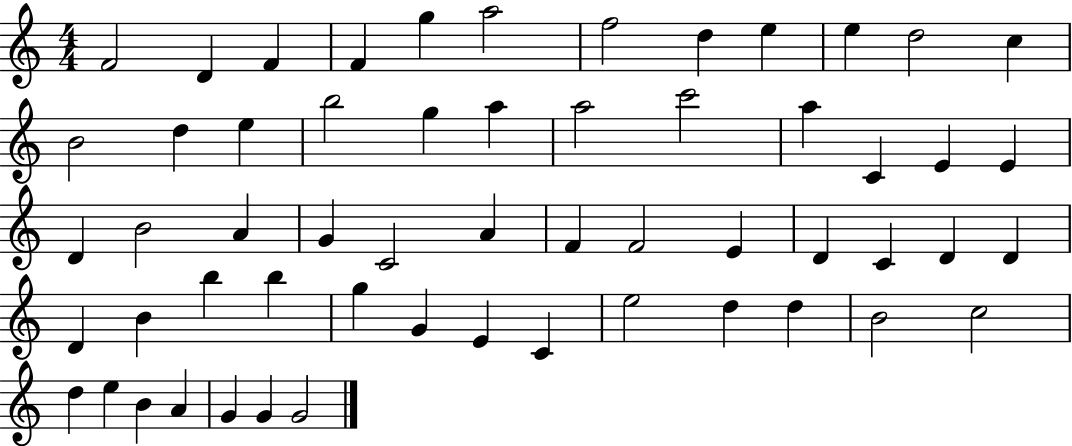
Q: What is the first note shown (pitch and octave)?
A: F4